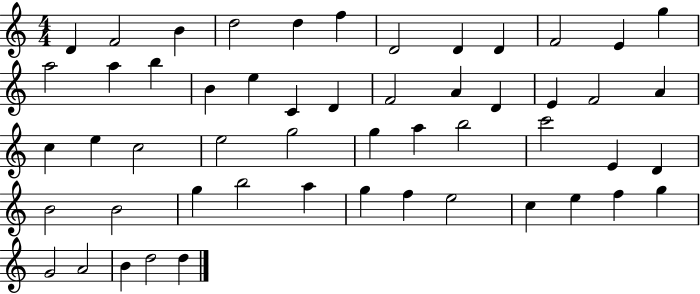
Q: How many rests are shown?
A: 0